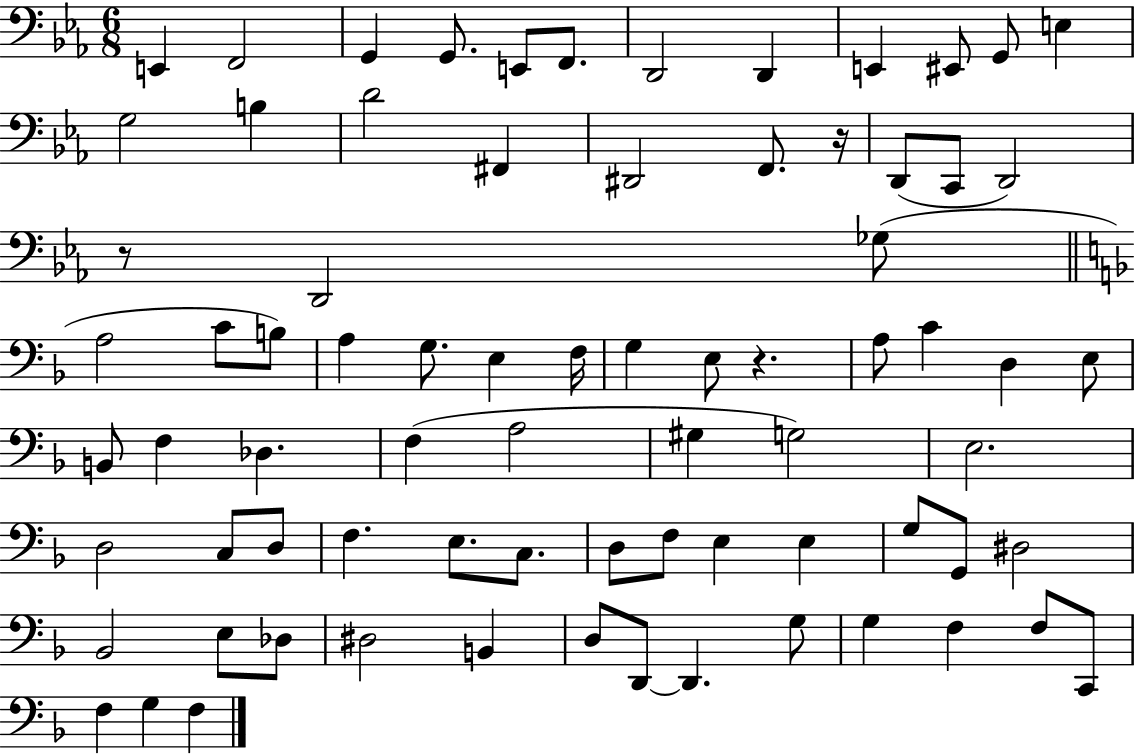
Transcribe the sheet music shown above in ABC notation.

X:1
T:
M:6/8
L:1/8
K:Eb clef=bass
=E,,2 F,,4 | G,,2 G,,3/2 =E,, F,,3/2 | D,,4 D,,2 | =E,,2 ^E,, G,, =E,2 |
G,4 =B,2 | D4 ^F,,2 | ^D,,4 F,,3/2 z/2 | (D,, C,, D,,4) |
z D,,4 (_G, ||
K:Dm clef=bass
A,4 C =B,) | A,2 G,3/2 E,2 F,/2 | G,2 E, z3 | A, C2 D,2 E, |
=B,, F,2 _D,3 | (F,2 A,4 | ^G,2 =G,4) | E,6 |
D,4 C, D, | F,3 E,3/2 C,3/2 | D, F, E,2 E,2 | G, G,, ^D,4 |
B,,4 E, _D, | ^D,4 =B,,2 | D, D,,- D,,3 G, | G,2 F,2 F, C,, |
F,2 G,2 F,2 |]